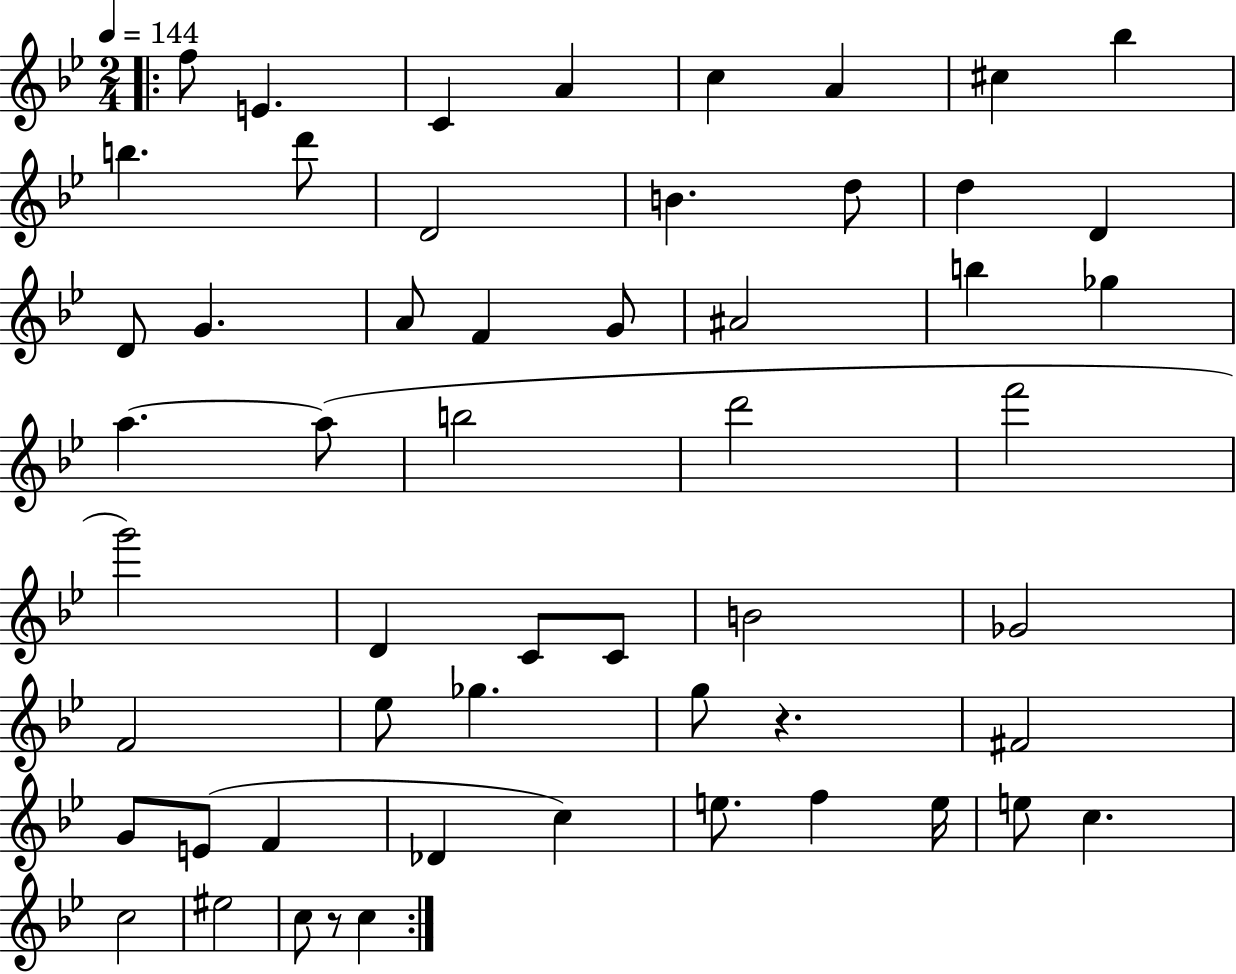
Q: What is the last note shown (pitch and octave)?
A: C5